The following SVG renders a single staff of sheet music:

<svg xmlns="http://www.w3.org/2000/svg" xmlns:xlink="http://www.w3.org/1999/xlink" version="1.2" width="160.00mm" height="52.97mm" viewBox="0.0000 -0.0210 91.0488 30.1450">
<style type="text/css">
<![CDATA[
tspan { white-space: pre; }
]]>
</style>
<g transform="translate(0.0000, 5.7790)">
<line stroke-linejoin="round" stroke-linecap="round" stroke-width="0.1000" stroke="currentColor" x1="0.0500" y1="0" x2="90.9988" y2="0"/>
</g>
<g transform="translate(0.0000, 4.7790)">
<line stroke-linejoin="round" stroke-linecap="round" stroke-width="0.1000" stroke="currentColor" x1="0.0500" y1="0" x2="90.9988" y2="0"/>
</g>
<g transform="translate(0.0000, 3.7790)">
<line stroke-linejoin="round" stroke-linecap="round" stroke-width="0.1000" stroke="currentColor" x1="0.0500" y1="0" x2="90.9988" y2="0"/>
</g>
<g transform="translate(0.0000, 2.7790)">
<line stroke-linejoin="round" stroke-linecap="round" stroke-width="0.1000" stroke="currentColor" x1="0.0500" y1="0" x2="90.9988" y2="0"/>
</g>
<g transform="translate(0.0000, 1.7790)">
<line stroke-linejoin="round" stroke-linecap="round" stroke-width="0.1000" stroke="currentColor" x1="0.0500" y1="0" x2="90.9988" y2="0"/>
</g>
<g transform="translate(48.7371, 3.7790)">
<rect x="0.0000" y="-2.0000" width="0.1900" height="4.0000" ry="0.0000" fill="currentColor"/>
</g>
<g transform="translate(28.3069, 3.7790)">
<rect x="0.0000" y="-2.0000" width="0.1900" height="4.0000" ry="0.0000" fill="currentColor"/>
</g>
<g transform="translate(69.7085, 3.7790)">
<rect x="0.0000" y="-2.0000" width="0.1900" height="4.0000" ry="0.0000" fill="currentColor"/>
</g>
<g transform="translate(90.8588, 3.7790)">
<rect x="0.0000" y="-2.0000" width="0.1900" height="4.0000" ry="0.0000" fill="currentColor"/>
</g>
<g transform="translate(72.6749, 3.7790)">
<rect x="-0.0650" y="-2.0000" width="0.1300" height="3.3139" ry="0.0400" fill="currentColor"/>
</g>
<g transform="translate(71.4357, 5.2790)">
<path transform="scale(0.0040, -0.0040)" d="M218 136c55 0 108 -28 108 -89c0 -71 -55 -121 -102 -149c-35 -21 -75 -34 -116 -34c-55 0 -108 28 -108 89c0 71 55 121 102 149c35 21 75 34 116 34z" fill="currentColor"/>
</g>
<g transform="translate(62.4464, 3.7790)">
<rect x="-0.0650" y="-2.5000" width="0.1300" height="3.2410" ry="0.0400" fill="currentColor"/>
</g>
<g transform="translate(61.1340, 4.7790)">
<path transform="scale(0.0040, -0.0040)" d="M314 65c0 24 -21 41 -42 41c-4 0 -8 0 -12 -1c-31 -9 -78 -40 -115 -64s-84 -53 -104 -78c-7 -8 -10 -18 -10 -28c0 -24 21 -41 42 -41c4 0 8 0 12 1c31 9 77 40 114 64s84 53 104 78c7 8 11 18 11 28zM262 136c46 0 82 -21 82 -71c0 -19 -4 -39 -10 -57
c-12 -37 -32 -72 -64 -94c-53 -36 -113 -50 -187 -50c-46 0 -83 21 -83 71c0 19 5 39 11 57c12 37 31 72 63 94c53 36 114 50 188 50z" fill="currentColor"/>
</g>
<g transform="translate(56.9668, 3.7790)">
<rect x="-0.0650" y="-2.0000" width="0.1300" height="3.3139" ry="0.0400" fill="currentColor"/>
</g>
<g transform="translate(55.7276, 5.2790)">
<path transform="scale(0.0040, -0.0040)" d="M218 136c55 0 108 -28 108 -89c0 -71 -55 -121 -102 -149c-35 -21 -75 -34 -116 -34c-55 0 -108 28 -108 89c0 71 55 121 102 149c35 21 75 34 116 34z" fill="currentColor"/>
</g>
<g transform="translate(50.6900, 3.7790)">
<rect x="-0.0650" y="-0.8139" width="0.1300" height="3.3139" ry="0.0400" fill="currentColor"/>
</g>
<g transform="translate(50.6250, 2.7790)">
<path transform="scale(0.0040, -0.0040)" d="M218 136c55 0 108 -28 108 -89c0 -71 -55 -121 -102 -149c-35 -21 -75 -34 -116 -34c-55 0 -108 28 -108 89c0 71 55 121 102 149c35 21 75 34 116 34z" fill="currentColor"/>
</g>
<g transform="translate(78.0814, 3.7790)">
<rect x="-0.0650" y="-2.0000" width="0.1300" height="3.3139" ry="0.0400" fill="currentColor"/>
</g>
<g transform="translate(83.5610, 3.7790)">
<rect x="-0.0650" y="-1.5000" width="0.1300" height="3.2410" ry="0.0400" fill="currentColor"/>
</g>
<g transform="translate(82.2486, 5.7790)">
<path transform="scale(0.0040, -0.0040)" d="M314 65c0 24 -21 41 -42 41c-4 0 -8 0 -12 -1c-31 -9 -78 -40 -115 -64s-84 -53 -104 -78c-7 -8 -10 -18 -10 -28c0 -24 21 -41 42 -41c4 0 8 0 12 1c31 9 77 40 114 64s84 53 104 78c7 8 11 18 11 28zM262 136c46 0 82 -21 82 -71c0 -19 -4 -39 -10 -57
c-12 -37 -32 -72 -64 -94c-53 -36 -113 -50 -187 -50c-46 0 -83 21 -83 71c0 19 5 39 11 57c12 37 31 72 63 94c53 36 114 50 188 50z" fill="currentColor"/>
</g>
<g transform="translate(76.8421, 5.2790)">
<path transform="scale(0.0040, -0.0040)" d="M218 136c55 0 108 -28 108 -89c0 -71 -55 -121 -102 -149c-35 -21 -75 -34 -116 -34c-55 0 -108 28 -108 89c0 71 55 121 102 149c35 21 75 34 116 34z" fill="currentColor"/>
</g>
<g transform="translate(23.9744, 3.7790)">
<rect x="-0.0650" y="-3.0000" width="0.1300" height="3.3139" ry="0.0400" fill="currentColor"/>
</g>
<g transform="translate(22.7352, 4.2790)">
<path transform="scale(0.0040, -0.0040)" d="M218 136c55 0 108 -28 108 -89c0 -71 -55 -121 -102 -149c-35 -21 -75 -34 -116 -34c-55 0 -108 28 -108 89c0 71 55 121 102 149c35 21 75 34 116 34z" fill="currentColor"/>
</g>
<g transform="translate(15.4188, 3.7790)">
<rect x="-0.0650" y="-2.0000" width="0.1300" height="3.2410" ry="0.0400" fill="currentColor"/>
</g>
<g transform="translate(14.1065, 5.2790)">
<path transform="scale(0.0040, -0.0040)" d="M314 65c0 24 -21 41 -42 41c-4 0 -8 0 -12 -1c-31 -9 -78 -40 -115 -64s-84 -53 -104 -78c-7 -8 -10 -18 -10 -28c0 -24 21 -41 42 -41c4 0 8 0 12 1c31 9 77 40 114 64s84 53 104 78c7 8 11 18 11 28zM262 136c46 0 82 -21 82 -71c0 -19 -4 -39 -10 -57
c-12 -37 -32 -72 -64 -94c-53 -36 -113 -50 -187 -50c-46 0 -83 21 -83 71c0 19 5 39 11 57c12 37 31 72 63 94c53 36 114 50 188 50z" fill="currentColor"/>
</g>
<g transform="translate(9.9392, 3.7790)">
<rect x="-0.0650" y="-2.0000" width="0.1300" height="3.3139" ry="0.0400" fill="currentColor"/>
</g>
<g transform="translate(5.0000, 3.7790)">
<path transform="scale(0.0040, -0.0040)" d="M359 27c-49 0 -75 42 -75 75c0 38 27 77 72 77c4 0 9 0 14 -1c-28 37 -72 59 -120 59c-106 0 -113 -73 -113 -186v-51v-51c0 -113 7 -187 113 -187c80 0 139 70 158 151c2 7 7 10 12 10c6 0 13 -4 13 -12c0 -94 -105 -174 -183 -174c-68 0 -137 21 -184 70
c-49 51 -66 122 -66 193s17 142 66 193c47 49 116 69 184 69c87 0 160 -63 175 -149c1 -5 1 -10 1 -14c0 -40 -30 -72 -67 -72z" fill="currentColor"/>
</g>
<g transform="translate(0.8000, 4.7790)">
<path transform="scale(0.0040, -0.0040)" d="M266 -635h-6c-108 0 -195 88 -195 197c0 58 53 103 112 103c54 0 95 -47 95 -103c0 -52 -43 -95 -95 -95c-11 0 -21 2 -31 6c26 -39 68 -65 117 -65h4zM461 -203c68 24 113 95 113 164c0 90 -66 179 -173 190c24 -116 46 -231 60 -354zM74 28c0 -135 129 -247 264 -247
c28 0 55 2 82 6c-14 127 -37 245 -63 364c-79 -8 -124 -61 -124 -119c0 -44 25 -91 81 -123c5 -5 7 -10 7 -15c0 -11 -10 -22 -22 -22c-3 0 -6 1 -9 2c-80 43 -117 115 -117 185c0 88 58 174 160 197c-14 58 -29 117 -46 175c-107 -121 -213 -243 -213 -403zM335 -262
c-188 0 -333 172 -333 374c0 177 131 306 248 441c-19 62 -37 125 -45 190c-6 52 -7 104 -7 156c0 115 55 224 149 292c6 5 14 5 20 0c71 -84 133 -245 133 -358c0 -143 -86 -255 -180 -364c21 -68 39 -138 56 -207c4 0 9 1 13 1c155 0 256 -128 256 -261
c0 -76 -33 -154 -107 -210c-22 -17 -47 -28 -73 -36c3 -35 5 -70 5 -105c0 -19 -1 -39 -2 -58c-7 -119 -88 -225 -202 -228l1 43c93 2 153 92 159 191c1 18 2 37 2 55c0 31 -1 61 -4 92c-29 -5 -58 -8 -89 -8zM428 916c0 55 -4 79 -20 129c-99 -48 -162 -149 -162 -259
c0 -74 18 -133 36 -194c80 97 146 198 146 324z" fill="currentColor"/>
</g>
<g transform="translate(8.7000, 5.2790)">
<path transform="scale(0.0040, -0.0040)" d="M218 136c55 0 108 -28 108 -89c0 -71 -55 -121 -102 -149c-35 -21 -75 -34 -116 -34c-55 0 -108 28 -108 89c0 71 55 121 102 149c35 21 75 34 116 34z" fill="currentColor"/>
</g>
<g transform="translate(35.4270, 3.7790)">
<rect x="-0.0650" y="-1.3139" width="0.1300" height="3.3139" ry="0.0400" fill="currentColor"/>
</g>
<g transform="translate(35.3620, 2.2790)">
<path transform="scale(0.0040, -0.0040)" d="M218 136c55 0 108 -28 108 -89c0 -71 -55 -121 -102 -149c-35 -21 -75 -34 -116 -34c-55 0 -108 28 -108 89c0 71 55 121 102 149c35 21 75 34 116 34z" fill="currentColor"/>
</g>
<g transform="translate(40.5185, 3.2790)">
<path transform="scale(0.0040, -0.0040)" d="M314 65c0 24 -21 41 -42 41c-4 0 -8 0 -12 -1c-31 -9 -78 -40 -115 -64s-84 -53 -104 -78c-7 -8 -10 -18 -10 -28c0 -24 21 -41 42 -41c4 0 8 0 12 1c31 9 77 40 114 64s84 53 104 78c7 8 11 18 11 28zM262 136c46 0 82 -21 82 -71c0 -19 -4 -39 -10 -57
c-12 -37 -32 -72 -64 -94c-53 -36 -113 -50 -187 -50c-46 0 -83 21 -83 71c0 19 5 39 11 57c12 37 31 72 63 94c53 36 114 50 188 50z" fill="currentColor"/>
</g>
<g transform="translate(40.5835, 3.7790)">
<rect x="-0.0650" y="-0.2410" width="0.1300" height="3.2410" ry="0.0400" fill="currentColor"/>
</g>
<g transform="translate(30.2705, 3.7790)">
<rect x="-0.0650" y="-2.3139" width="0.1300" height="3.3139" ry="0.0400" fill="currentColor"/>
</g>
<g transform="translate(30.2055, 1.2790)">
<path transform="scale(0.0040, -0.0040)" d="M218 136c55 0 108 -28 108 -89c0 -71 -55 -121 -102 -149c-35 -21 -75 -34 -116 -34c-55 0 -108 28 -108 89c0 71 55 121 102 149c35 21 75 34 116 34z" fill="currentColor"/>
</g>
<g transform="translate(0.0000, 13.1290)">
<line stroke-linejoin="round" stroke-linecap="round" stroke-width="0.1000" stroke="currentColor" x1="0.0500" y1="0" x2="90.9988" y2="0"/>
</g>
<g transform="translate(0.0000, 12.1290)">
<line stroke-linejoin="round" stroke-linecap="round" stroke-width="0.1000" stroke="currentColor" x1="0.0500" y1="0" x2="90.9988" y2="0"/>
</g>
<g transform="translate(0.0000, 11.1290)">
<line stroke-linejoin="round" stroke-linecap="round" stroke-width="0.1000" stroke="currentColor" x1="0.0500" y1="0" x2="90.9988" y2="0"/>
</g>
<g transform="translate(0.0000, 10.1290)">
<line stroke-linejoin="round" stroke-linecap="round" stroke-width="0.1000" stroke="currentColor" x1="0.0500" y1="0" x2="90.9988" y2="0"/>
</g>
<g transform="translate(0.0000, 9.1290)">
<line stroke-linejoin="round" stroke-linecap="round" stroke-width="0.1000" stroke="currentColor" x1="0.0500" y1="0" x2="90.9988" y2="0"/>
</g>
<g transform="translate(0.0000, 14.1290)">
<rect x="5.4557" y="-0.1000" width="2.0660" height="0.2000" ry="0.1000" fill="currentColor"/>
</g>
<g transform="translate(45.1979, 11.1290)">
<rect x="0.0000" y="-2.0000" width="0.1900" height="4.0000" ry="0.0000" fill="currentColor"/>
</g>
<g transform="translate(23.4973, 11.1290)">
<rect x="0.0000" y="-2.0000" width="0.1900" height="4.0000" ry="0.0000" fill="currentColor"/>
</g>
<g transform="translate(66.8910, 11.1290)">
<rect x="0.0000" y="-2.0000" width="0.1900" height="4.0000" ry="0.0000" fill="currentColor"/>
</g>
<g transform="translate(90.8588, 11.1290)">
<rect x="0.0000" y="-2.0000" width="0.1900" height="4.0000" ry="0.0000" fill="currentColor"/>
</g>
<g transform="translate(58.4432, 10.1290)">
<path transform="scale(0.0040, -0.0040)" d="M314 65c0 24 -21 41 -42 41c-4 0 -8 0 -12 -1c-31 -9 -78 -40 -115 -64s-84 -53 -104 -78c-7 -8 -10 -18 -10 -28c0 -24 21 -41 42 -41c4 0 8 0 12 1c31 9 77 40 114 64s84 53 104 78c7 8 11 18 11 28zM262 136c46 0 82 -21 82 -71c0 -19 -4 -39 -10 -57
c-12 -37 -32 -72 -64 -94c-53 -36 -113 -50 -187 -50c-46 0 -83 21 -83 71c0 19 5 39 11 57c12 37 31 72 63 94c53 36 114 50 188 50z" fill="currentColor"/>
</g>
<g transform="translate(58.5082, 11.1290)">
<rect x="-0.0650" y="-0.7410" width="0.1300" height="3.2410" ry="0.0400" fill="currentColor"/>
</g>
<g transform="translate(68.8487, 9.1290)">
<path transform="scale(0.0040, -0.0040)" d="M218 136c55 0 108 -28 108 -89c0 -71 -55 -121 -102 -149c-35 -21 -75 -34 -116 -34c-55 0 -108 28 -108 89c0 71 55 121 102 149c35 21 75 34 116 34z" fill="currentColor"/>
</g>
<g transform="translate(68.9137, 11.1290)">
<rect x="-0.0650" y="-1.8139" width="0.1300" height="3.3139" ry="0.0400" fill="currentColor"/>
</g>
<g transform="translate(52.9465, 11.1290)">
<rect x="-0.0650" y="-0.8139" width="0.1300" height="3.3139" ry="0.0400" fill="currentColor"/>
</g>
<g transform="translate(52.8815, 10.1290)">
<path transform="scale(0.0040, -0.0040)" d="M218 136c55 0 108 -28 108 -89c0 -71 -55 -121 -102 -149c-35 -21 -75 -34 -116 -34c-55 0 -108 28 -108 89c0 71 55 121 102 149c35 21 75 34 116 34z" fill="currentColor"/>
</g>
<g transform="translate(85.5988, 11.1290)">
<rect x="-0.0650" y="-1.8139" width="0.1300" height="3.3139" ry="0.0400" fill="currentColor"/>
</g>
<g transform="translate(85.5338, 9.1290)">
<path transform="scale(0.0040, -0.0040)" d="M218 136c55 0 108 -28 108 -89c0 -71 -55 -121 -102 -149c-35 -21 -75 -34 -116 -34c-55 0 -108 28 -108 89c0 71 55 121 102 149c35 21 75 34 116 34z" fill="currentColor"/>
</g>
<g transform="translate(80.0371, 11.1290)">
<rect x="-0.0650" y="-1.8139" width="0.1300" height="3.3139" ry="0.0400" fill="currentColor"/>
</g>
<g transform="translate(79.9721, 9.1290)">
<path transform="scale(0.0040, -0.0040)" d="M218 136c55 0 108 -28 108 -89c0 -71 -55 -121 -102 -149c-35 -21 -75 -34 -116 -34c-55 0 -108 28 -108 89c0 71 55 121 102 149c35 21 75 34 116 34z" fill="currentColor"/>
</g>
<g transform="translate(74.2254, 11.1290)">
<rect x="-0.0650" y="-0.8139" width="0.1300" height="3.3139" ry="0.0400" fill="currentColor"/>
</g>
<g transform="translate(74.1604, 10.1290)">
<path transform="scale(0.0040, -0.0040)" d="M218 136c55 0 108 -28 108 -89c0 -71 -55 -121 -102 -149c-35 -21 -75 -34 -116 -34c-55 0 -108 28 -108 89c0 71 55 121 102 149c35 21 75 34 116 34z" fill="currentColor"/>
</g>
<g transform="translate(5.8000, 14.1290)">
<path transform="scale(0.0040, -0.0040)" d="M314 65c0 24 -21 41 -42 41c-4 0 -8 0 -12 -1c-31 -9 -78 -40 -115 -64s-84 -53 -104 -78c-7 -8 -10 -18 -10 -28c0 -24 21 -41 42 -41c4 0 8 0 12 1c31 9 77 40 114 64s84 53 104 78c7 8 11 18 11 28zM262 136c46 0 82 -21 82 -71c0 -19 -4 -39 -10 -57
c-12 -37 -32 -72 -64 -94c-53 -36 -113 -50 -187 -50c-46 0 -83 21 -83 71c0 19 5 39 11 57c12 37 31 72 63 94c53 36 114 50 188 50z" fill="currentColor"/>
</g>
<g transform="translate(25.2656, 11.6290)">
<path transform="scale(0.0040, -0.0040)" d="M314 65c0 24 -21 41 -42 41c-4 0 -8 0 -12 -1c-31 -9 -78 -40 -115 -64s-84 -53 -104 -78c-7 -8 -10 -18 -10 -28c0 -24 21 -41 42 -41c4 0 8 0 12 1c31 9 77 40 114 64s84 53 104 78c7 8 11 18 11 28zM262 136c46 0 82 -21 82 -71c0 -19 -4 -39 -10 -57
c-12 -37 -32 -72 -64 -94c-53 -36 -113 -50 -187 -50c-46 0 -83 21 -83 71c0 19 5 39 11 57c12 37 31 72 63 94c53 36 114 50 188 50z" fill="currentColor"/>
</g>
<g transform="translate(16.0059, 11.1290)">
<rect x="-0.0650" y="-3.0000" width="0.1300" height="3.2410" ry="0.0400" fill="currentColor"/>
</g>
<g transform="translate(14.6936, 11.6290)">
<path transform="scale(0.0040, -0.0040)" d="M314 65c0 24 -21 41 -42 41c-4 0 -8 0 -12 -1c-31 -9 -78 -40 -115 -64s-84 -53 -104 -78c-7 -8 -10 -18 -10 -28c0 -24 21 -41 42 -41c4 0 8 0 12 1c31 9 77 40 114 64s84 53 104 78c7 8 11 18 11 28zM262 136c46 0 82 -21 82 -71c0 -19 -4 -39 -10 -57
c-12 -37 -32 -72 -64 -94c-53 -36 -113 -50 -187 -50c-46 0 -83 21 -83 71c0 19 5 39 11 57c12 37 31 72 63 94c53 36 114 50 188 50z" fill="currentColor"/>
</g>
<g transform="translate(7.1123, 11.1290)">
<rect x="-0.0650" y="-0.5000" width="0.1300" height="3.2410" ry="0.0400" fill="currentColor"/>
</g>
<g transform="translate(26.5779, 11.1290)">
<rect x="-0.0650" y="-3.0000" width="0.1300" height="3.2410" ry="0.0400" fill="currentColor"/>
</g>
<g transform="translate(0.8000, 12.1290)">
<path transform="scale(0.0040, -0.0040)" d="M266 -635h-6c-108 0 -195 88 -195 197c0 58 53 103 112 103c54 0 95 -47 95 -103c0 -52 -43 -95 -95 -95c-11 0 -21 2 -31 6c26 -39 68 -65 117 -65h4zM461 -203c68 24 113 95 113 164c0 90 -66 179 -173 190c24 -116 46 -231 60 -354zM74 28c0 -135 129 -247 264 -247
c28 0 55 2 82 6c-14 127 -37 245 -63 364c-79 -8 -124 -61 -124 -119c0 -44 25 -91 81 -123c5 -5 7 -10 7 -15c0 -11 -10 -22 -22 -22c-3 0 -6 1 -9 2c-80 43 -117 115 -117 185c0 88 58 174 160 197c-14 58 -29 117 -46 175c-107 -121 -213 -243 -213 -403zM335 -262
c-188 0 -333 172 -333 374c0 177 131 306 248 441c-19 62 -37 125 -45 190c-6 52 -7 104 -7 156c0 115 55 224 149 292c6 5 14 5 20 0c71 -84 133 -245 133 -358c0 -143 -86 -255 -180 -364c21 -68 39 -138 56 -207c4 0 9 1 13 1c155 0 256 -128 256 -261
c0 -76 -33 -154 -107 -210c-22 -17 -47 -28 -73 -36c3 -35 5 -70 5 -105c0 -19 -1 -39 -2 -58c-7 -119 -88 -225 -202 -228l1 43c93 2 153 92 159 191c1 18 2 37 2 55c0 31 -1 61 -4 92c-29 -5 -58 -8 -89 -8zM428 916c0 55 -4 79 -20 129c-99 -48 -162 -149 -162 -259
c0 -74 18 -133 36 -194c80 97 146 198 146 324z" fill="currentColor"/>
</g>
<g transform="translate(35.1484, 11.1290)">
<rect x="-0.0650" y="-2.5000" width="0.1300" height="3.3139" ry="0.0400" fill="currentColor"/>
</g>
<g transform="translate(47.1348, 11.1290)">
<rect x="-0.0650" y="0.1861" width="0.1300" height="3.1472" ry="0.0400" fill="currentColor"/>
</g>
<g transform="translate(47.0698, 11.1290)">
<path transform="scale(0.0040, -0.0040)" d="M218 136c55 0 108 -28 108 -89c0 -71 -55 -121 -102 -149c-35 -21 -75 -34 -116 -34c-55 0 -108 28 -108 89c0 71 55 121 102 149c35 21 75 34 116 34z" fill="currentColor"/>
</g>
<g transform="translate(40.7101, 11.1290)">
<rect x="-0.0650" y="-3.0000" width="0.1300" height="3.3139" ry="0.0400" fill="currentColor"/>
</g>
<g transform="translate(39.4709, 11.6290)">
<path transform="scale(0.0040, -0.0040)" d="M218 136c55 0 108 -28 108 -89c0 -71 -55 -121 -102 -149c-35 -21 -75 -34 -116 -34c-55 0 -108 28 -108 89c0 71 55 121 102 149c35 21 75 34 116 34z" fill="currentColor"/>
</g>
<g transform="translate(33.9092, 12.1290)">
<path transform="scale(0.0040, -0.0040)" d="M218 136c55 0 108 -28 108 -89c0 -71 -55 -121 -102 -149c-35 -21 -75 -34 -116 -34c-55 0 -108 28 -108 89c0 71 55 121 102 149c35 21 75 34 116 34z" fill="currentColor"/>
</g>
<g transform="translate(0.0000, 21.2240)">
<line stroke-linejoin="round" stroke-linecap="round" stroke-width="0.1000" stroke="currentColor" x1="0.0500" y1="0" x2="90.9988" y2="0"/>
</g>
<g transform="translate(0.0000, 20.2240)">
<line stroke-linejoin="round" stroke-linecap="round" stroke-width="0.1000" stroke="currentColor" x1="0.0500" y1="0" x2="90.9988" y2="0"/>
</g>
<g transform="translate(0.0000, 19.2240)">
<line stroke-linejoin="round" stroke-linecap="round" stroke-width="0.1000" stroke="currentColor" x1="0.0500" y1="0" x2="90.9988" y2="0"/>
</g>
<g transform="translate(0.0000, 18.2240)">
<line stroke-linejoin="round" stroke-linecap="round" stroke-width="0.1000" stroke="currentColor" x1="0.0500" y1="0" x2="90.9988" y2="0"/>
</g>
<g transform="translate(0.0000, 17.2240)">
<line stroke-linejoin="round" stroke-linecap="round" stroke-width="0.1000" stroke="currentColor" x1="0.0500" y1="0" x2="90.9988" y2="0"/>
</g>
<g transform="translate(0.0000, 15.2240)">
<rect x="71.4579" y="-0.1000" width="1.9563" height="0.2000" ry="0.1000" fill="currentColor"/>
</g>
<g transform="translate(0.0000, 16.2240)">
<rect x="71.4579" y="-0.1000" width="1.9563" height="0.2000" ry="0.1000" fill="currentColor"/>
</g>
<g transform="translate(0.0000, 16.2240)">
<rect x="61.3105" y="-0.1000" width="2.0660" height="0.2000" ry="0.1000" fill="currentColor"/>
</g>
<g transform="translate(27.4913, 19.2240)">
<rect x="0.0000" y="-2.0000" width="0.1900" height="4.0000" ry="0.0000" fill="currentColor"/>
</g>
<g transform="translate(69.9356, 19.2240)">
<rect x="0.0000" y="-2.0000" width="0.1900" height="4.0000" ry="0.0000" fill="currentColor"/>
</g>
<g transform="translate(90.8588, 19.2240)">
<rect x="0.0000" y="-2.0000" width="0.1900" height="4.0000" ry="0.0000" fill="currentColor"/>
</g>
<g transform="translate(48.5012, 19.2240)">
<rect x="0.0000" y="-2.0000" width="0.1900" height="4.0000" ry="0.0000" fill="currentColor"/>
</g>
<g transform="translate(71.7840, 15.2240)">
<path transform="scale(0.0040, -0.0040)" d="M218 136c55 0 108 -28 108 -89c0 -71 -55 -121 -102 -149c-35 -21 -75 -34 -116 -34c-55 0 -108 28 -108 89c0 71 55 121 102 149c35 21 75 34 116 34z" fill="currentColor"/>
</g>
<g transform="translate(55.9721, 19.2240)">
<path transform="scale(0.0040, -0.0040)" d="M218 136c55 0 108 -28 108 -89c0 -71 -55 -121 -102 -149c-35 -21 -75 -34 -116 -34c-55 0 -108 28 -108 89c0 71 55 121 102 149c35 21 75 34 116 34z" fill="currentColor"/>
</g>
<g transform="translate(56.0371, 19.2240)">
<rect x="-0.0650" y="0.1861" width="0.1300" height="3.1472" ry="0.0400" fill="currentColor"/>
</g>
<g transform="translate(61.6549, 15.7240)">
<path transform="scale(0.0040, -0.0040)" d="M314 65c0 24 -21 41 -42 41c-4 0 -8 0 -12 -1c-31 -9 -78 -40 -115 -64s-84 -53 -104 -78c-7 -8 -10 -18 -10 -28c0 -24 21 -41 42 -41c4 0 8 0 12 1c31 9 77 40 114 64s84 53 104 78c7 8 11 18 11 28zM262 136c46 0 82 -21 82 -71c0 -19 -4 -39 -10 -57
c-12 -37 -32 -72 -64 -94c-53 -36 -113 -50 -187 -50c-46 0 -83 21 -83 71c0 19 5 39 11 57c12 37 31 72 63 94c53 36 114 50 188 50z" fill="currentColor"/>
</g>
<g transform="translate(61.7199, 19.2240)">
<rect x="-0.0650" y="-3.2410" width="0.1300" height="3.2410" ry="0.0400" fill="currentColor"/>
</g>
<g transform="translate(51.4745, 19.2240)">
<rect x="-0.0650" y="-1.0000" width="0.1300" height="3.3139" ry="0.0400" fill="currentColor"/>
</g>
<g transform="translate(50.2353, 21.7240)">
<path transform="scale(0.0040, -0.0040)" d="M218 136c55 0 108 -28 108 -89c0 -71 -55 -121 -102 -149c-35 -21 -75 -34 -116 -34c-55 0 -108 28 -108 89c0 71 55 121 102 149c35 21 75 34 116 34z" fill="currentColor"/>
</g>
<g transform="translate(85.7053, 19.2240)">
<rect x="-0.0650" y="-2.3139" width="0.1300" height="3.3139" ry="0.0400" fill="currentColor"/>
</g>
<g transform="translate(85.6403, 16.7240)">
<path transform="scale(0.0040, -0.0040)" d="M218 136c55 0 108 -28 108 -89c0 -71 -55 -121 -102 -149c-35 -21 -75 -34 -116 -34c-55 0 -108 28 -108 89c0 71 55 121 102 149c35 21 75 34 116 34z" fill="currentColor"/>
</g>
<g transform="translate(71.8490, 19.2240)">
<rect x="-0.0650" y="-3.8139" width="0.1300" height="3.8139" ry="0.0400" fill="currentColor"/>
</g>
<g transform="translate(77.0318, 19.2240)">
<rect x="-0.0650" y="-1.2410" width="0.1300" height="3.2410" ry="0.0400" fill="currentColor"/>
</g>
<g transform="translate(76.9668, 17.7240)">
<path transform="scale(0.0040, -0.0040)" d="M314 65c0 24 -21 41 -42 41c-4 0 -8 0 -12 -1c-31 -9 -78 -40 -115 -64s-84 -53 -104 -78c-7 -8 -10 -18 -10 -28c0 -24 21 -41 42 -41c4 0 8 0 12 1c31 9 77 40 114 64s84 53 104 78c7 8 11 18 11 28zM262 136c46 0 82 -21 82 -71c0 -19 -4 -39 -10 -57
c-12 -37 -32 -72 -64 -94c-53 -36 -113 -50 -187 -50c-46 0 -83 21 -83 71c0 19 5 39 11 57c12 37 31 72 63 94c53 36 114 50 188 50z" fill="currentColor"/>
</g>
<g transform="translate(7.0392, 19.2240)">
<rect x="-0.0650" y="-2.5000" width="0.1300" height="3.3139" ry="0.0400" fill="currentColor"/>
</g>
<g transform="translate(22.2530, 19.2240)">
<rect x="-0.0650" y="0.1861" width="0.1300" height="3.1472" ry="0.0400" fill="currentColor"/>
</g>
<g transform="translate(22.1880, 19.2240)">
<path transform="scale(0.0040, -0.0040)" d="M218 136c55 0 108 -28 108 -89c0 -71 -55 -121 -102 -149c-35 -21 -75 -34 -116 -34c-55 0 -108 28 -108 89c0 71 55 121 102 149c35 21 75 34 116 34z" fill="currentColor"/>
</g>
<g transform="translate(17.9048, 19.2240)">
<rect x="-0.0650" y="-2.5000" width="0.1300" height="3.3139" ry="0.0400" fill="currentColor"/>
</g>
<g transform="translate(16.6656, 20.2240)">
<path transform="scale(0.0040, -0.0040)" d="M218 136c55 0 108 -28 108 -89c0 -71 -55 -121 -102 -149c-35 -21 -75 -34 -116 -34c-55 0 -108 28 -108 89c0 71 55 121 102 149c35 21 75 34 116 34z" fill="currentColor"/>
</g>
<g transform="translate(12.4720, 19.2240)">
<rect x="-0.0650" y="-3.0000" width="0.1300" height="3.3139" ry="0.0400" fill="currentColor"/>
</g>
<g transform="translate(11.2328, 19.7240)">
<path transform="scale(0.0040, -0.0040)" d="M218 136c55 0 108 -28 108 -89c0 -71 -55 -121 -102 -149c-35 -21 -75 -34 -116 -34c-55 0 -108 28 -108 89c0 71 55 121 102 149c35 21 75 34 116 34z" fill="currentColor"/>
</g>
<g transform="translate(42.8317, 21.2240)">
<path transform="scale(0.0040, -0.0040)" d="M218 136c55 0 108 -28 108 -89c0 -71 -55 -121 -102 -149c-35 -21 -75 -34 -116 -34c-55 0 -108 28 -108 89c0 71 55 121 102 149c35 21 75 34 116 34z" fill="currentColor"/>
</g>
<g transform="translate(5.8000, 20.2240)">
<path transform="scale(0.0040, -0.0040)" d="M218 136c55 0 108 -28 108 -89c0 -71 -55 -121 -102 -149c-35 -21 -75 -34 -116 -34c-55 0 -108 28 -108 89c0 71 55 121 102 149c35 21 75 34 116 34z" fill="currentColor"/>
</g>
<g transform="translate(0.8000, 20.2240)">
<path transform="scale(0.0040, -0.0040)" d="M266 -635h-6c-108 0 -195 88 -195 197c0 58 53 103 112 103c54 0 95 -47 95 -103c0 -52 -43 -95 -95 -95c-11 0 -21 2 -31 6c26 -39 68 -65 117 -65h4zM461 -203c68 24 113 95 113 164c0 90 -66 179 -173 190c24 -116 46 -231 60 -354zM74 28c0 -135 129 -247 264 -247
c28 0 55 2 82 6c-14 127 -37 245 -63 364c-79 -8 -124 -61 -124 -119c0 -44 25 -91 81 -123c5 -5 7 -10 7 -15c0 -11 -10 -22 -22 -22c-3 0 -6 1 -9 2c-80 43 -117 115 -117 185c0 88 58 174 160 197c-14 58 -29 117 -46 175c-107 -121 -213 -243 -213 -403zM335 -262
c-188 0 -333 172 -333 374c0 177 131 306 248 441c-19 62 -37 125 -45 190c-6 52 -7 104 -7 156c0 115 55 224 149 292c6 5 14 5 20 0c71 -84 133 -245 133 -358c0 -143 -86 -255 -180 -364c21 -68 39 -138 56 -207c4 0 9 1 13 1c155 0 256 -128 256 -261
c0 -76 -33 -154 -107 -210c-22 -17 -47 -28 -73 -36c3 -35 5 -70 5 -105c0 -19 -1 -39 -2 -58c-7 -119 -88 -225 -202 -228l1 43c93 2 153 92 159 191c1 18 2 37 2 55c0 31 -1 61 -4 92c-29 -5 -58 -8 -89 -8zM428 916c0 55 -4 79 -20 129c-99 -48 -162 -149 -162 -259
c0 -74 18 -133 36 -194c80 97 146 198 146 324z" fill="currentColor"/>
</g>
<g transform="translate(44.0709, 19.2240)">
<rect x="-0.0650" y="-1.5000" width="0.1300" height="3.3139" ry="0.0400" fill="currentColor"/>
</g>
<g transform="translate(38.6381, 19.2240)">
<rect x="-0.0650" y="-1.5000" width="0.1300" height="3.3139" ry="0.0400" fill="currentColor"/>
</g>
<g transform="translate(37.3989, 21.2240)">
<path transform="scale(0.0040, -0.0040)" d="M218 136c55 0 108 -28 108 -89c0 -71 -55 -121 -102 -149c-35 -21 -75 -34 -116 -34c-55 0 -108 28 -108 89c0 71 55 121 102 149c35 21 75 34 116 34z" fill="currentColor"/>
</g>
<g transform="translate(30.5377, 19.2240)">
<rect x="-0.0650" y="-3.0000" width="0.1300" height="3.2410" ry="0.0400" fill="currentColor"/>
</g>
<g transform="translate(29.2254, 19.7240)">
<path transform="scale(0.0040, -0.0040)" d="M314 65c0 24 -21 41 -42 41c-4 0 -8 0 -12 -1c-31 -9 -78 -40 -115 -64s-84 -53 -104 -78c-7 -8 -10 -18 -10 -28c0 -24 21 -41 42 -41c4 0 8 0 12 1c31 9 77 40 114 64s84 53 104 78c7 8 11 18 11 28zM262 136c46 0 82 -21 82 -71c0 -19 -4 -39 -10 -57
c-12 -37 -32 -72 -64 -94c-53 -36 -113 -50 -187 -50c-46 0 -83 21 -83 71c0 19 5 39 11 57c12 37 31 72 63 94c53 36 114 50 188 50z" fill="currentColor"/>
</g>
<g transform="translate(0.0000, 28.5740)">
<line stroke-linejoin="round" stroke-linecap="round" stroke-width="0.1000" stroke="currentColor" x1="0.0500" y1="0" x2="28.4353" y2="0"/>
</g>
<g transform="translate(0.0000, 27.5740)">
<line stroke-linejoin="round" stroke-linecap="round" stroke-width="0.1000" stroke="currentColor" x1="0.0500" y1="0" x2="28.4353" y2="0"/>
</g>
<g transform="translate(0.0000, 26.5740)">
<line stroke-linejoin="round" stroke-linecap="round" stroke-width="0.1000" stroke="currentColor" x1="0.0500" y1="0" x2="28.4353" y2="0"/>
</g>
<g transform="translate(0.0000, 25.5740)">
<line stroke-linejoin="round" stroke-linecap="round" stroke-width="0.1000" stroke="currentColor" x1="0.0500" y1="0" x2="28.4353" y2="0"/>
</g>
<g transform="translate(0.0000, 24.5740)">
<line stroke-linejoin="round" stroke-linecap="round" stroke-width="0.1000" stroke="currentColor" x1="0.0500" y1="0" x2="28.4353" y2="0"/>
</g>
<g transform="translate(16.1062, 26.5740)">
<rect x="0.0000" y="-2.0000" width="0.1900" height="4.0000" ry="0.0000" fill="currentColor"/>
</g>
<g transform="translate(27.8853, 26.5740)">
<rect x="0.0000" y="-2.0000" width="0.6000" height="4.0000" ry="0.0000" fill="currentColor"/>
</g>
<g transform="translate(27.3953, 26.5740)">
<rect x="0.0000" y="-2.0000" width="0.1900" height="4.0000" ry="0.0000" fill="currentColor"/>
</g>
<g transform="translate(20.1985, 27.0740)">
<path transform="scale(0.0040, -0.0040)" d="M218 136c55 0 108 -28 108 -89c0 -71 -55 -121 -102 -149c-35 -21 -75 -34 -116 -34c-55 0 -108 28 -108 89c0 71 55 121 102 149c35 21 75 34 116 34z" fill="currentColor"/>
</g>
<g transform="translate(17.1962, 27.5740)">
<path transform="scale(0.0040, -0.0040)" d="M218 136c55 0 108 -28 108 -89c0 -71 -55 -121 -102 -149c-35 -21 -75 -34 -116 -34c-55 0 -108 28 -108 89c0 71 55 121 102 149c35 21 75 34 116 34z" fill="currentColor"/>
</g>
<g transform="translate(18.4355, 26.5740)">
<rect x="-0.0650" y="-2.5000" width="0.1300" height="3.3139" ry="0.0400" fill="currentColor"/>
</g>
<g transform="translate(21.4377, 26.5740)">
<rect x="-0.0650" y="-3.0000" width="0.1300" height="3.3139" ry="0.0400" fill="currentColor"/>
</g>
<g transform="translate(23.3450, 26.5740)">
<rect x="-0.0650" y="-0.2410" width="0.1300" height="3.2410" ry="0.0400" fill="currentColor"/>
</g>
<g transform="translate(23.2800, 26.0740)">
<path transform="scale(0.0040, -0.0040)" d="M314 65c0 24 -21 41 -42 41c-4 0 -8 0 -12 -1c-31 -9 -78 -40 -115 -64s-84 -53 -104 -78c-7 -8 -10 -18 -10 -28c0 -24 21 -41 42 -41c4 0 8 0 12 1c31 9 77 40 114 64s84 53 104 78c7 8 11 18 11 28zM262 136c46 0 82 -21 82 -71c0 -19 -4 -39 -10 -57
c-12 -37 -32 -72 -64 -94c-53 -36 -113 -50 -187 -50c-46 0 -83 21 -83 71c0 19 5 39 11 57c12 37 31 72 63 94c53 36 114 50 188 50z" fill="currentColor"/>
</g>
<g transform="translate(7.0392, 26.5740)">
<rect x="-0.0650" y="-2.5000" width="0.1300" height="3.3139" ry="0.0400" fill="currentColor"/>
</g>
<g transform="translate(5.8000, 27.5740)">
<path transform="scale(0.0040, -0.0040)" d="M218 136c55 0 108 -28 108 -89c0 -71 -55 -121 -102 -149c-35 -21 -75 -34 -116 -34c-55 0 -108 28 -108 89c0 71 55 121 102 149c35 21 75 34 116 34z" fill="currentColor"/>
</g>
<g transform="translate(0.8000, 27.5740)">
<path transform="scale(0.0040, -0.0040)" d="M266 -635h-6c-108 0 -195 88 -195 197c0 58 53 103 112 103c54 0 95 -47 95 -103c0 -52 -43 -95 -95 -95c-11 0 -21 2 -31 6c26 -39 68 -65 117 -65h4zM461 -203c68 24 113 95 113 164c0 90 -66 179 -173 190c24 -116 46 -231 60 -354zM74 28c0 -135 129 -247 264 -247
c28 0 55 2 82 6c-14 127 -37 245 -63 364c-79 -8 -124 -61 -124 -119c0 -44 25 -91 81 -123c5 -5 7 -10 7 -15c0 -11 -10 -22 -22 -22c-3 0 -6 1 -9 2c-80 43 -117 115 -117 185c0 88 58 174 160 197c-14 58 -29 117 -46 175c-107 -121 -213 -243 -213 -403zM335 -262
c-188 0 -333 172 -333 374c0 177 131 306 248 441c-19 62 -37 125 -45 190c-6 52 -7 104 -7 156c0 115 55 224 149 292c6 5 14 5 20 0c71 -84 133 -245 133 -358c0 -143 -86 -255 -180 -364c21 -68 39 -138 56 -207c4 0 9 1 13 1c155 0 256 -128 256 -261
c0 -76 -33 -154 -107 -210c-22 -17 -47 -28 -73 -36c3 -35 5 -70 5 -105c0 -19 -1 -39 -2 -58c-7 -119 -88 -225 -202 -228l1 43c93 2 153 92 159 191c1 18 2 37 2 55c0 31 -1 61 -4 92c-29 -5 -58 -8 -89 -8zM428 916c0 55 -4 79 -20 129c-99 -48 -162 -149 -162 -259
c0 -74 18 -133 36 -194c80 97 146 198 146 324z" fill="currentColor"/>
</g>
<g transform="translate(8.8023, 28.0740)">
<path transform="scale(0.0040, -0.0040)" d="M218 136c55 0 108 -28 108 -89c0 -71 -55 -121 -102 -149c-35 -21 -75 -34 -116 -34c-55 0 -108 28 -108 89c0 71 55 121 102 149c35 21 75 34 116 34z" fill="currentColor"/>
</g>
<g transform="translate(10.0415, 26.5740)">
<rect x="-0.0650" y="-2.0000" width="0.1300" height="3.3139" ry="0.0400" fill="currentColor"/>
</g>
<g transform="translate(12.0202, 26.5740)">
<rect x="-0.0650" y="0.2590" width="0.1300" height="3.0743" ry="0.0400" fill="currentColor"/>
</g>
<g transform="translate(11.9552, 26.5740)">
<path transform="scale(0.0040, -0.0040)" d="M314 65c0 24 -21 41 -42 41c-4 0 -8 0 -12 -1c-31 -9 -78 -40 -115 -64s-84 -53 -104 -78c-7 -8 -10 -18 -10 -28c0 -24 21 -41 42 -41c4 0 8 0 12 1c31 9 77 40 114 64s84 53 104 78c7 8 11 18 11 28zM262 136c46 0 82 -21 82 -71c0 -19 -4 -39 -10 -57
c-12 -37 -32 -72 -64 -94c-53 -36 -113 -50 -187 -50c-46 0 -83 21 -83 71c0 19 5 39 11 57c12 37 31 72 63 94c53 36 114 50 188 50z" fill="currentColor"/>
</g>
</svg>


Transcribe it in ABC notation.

X:1
T:
M:C
L:1/8
K:C
F2 F4 A2 | g2 e2 c4 | d2 F2 G4 | F2 F2 E4 |
C4 A4 | A4 G2 A2 | B2 d2 d4 | f2 d2 f2 f2 |
G2 A2 G2 B2 | A4 E2 E2 | D2 B2 b4 | c'2 e4 g2 |
G2 F2 B4 | G2 A2 c4 |]